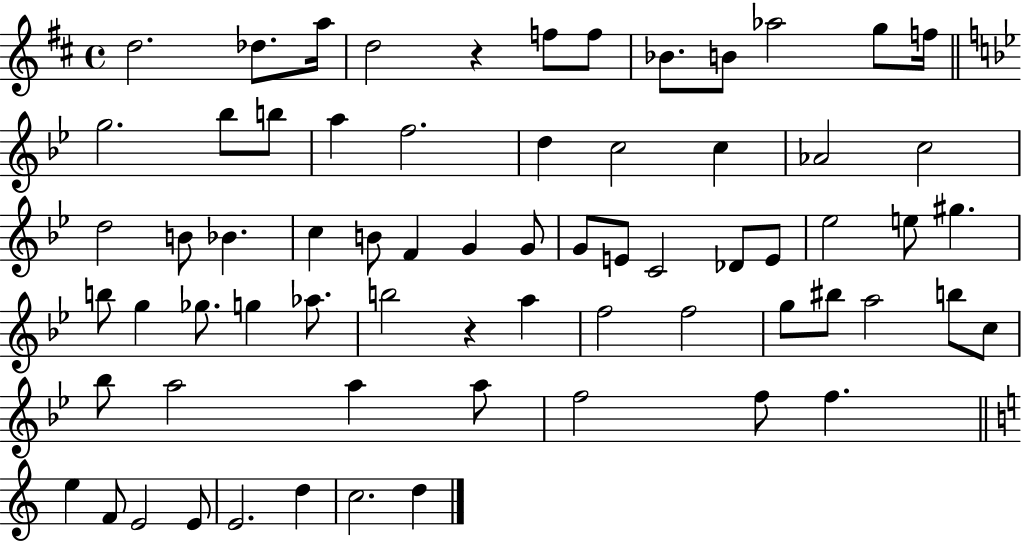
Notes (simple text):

D5/h. Db5/e. A5/s D5/h R/q F5/e F5/e Bb4/e. B4/e Ab5/h G5/e F5/s G5/h. Bb5/e B5/e A5/q F5/h. D5/q C5/h C5/q Ab4/h C5/h D5/h B4/e Bb4/q. C5/q B4/e F4/q G4/q G4/e G4/e E4/e C4/h Db4/e E4/e Eb5/h E5/e G#5/q. B5/e G5/q Gb5/e. G5/q Ab5/e. B5/h R/q A5/q F5/h F5/h G5/e B#5/e A5/h B5/e C5/e Bb5/e A5/h A5/q A5/e F5/h F5/e F5/q. E5/q F4/e E4/h E4/e E4/h. D5/q C5/h. D5/q